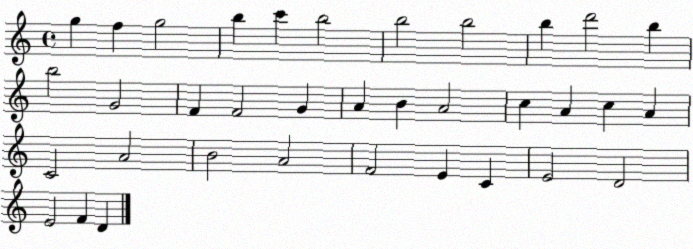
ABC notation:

X:1
T:
M:C
L:1/8
K:C
g2 f2 g4 | b2 c'2 b4 | b4 b4 | b2 d'4 b2 |
b4 G4 | F2 F4 G2 | A2 B2 A4 | c2 A2 c2 A2 |
C4 A4 | B4 A4 | F4 E2 C2 | E4 D4 |
E4 F2 D2 |]